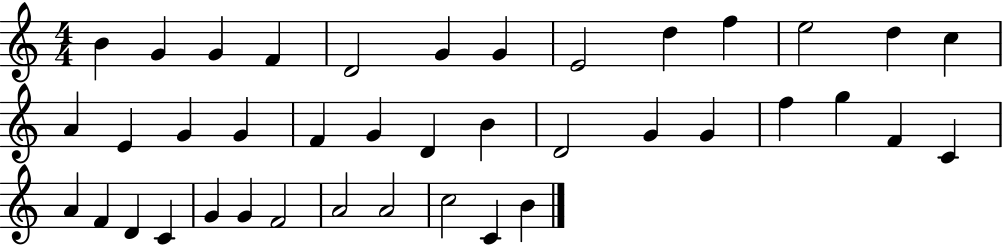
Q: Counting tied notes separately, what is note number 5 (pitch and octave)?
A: D4